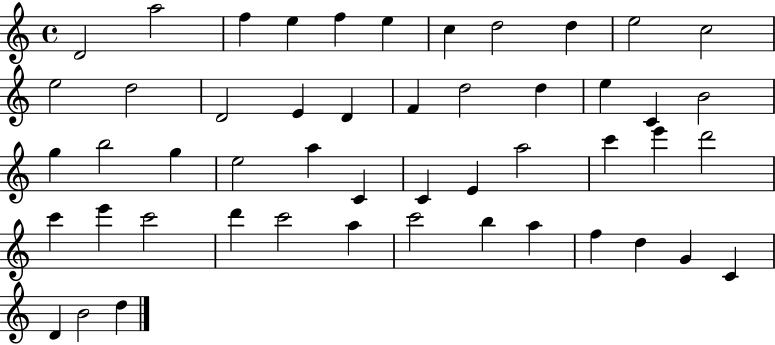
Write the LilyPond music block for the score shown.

{
  \clef treble
  \time 4/4
  \defaultTimeSignature
  \key c \major
  d'2 a''2 | f''4 e''4 f''4 e''4 | c''4 d''2 d''4 | e''2 c''2 | \break e''2 d''2 | d'2 e'4 d'4 | f'4 d''2 d''4 | e''4 c'4 b'2 | \break g''4 b''2 g''4 | e''2 a''4 c'4 | c'4 e'4 a''2 | c'''4 e'''4 d'''2 | \break c'''4 e'''4 c'''2 | d'''4 c'''2 a''4 | c'''2 b''4 a''4 | f''4 d''4 g'4 c'4 | \break d'4 b'2 d''4 | \bar "|."
}